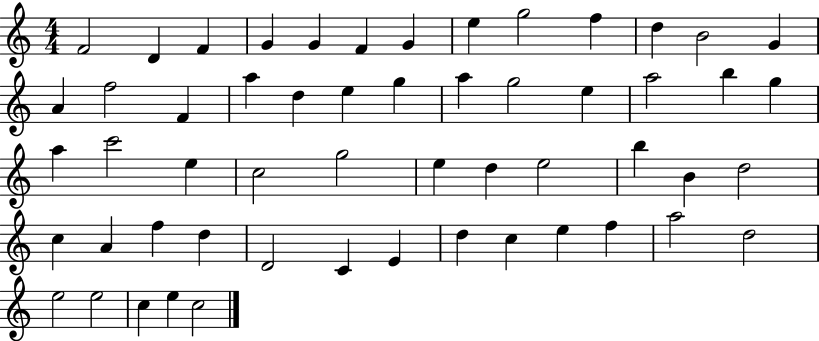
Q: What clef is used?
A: treble